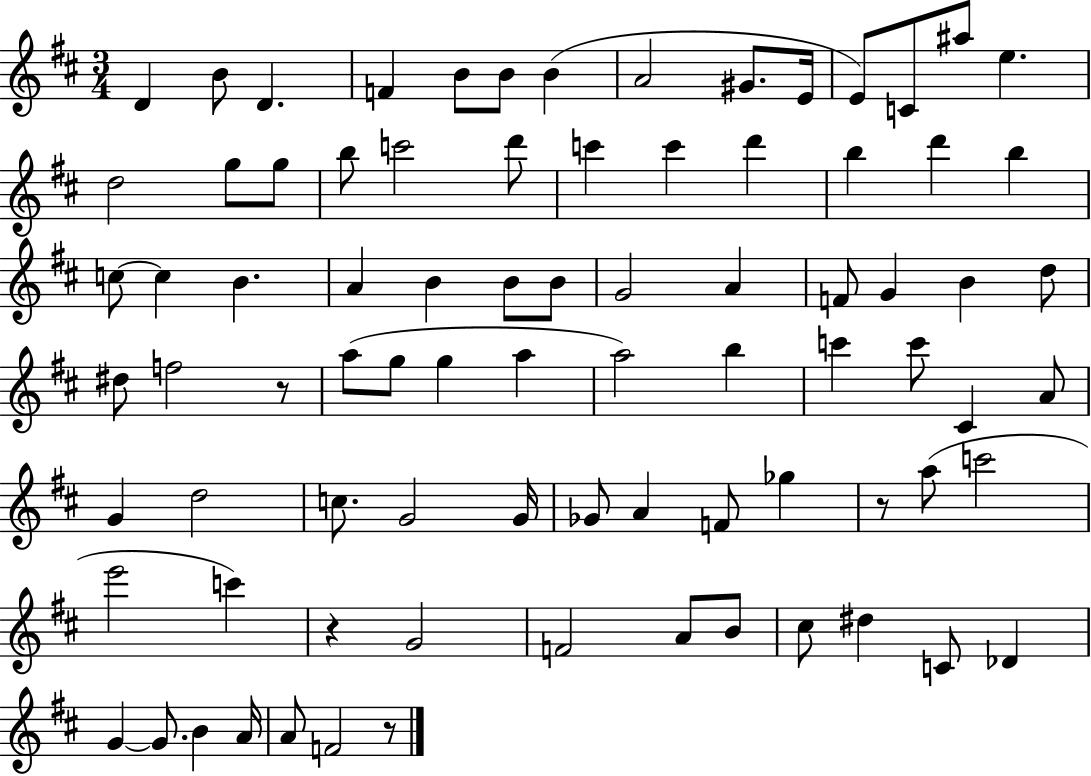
{
  \clef treble
  \numericTimeSignature
  \time 3/4
  \key d \major
  d'4 b'8 d'4. | f'4 b'8 b'8 b'4( | a'2 gis'8. e'16 | e'8) c'8 ais''8 e''4. | \break d''2 g''8 g''8 | b''8 c'''2 d'''8 | c'''4 c'''4 d'''4 | b''4 d'''4 b''4 | \break c''8~ c''4 b'4. | a'4 b'4 b'8 b'8 | g'2 a'4 | f'8 g'4 b'4 d''8 | \break dis''8 f''2 r8 | a''8( g''8 g''4 a''4 | a''2) b''4 | c'''4 c'''8 cis'4 a'8 | \break g'4 d''2 | c''8. g'2 g'16 | ges'8 a'4 f'8 ges''4 | r8 a''8( c'''2 | \break e'''2 c'''4) | r4 g'2 | f'2 a'8 b'8 | cis''8 dis''4 c'8 des'4 | \break g'4~ g'8. b'4 a'16 | a'8 f'2 r8 | \bar "|."
}